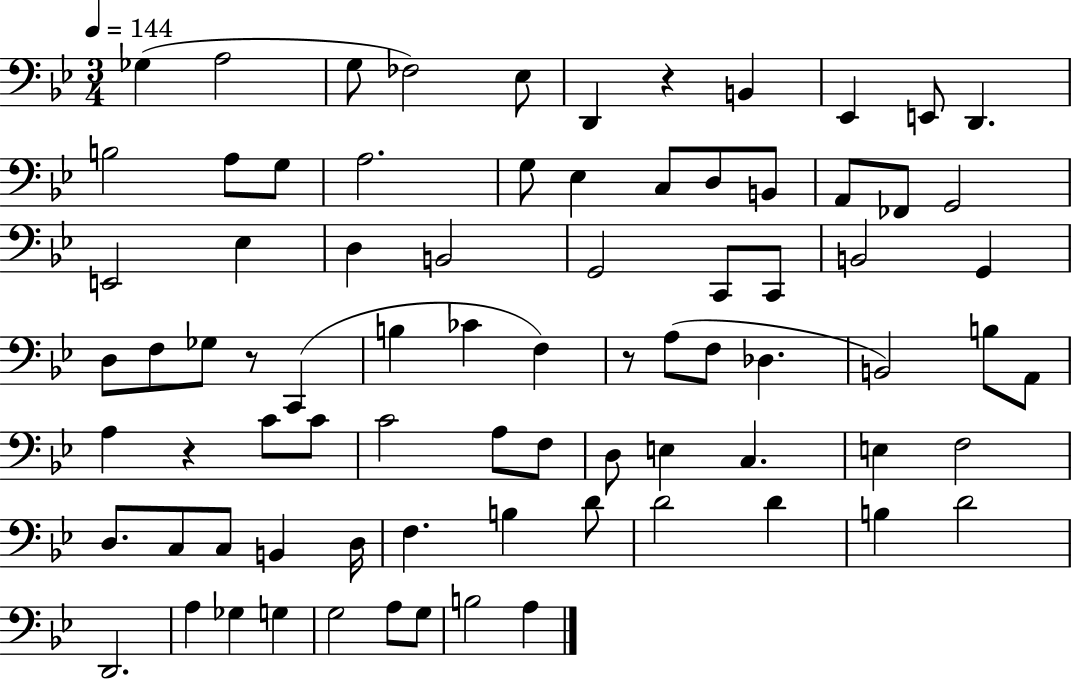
X:1
T:
M:3/4
L:1/8
Q:1/4=144
K:Bb clef=bass
(_G,2 A,4 | G, _F,4) E, | D,,2 z2 =B,,2 | E,,2 =E,, D,,3 |
=B,4 A, G, | A,6 | G, E,2 C, D, =B,, | A,, _F,, G,,4 |
=E,,4 _E,2 | D,2 =B,,4 | G,,4 C,, C,, | =B,,4 G,,2 |
D, F, _G, z (C,,2 | =B,2 _C2 F,2) | z (A, F, _D,3 | =B,,4) =B, A,, |
A,2 z2 C C | C4 A, F, | D, =E,2 C,3 | =E,2 F,4 |
D,3/2 C, C, =B,,2 D,/2 | F,3 =B,2 D | D4 D2 | =B,2 D4 |
D,,6 | A,2 _G,2 =G,2 | G,4 A, G, | =B,4 A,2 |]